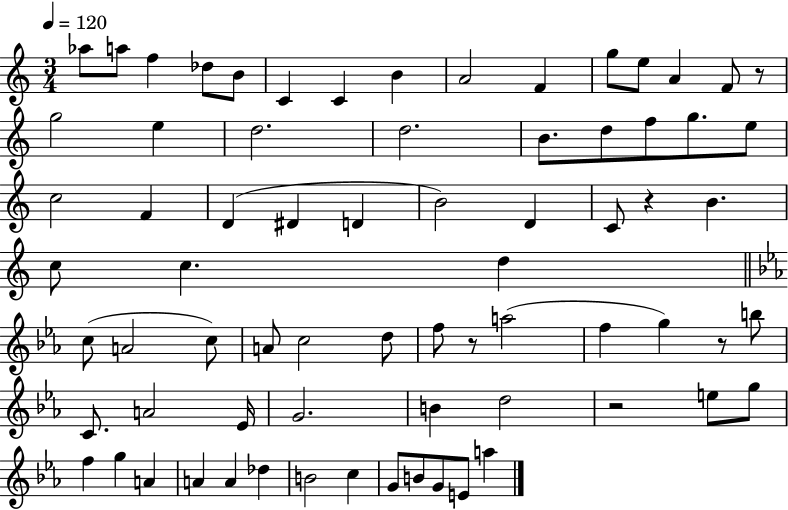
Ab5/e A5/e F5/q Db5/e B4/e C4/q C4/q B4/q A4/h F4/q G5/e E5/e A4/q F4/e R/e G5/h E5/q D5/h. D5/h. B4/e. D5/e F5/e G5/e. E5/e C5/h F4/q D4/q D#4/q D4/q B4/h D4/q C4/e R/q B4/q. C5/e C5/q. D5/q C5/e A4/h C5/e A4/e C5/h D5/e F5/e R/e A5/h F5/q G5/q R/e B5/e C4/e. A4/h Eb4/s G4/h. B4/q D5/h R/h E5/e G5/e F5/q G5/q A4/q A4/q A4/q Db5/q B4/h C5/q G4/e B4/e G4/e E4/e A5/q